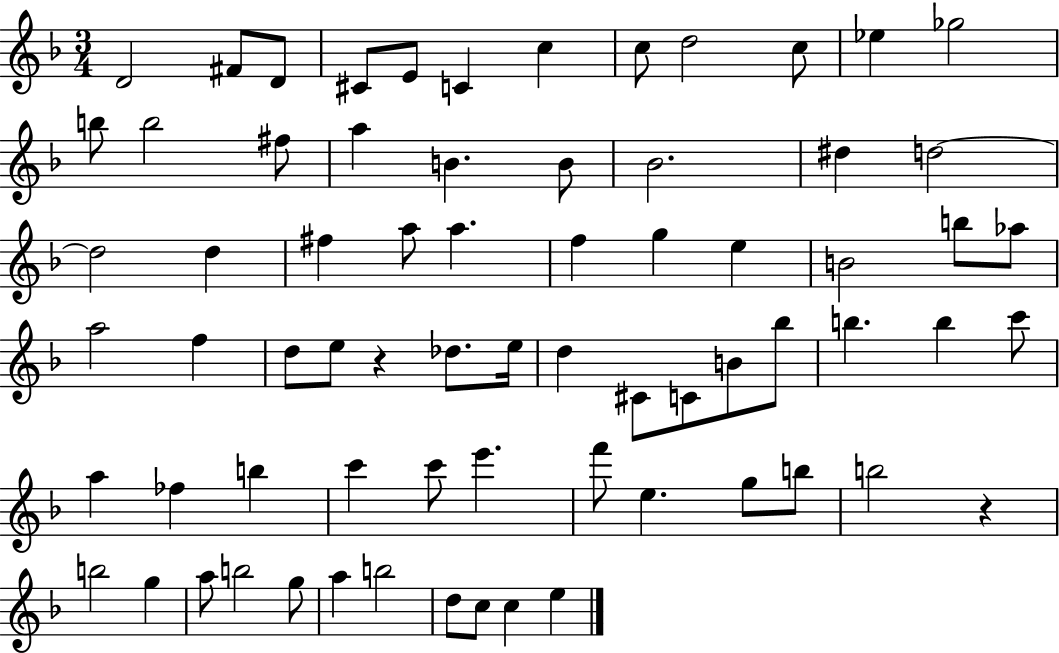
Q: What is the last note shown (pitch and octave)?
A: E5